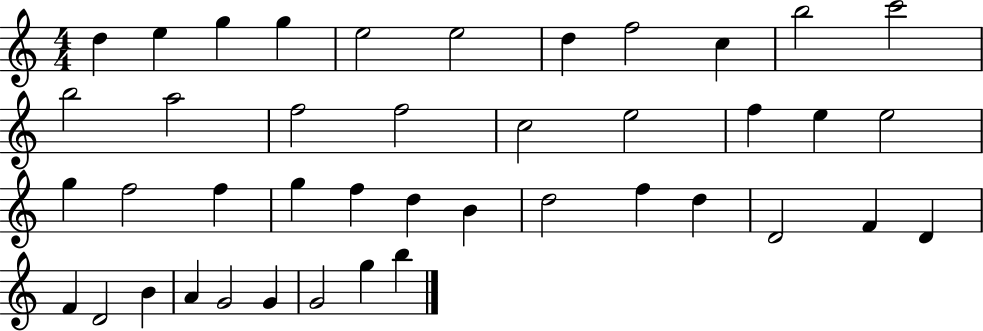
X:1
T:
M:4/4
L:1/8
K:C
d2 e2 g2 g2 | e4 e4 | d2 f4 c2 | b4 c'4 |
b4 a4 | f4 f4 | c4 e4 | f2 e2 e4 |
g2 f4 f2 | g2 f2 d2 B2 | d4 f2 d2 | D4 F2 D2 |
F2 D4 B2 | A2 G4 G2 | G4 g2 b2 |]